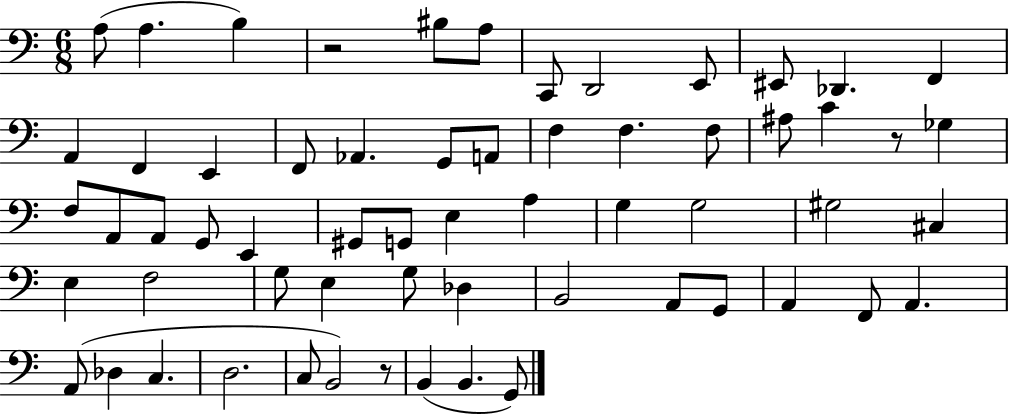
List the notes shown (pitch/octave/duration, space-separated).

A3/e A3/q. B3/q R/h B#3/e A3/e C2/e D2/h E2/e E#2/e Db2/q. F2/q A2/q F2/q E2/q F2/e Ab2/q. G2/e A2/e F3/q F3/q. F3/e A#3/e C4/q R/e Gb3/q F3/e A2/e A2/e G2/e E2/q G#2/e G2/e E3/q A3/q G3/q G3/h G#3/h C#3/q E3/q F3/h G3/e E3/q G3/e Db3/q B2/h A2/e G2/e A2/q F2/e A2/q. A2/e Db3/q C3/q. D3/h. C3/e B2/h R/e B2/q B2/q. G2/e